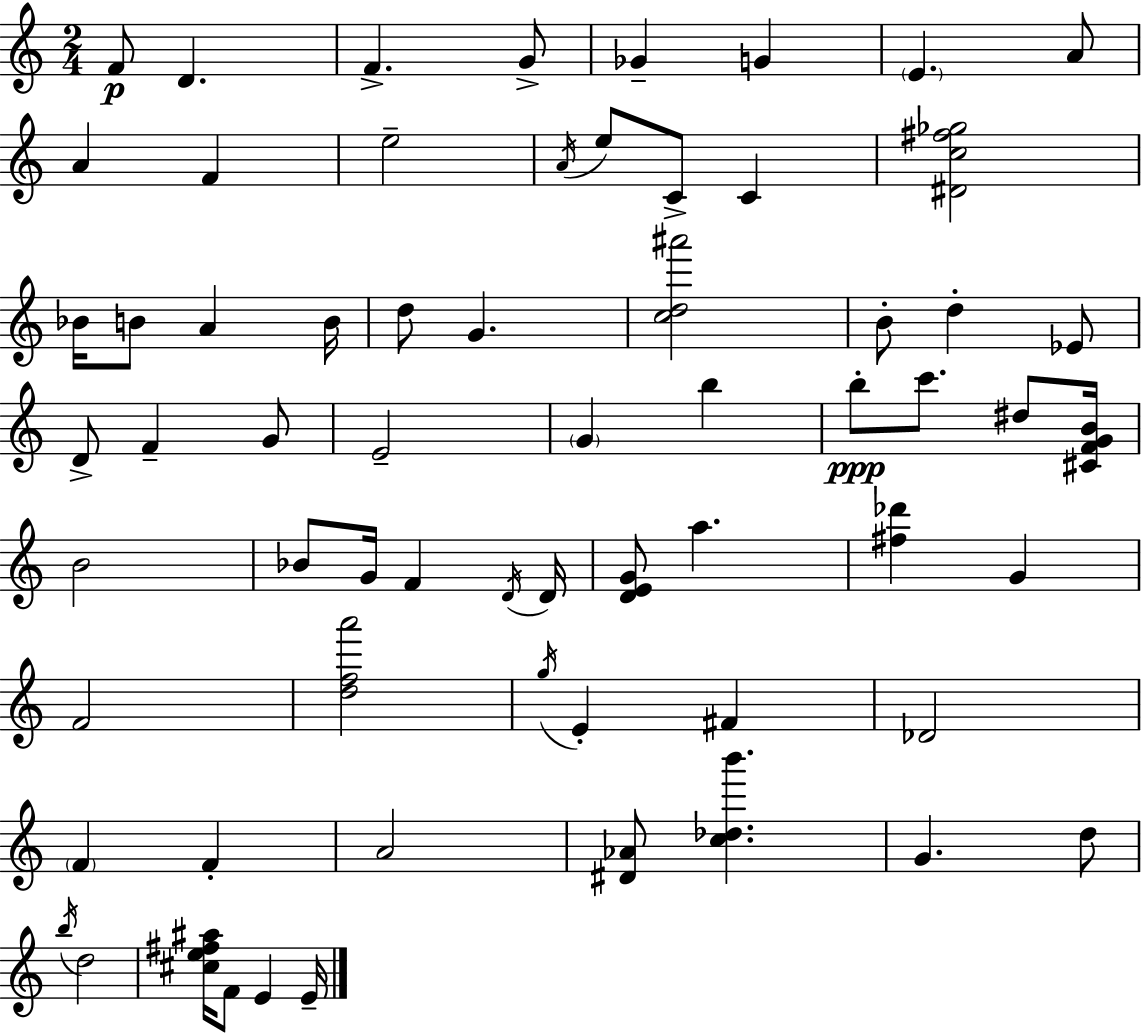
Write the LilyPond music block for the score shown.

{
  \clef treble
  \numericTimeSignature
  \time 2/4
  \key c \major
  f'8\p d'4. | f'4.-> g'8-> | ges'4-- g'4 | \parenthesize e'4. a'8 | \break a'4 f'4 | e''2-- | \acciaccatura { a'16 } e''8 c'8-> c'4 | <dis' c'' fis'' ges''>2 | \break bes'16 b'8 a'4 b'16 | d''8 g'4. | <c'' d'' ais'''>2 | b'8-. d''4-. ees'8 | \break d'8-> f'4-- g'8 | e'2-- | \parenthesize g'4 b''4 | b''8-.\ppp c'''8. dis''8 <cis' f' g' b'>16 | \break b'2 | bes'8 g'16 f'4 \acciaccatura { d'16 } d'16 | <d' e' g'>8 a''4. | <fis'' des'''>4 g'4 | \break f'2 | <d'' f'' a'''>2 | \acciaccatura { g''16 } e'4-. fis'4 | des'2 | \break \parenthesize f'4 f'4-. | a'2 | <dis' aes'>8 <c'' des'' b'''>4. | g'4. d''8 | \break \acciaccatura { b''16 } d''2 | <cis'' e'' fis'' ais''>16 f'8 e'4 e'16-- | \bar "|."
}